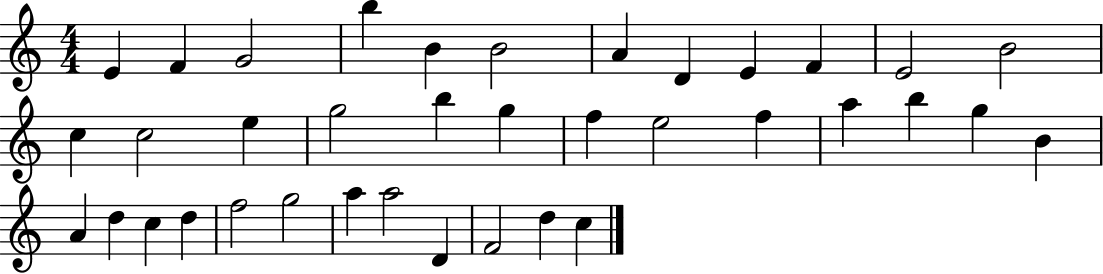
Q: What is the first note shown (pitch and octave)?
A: E4